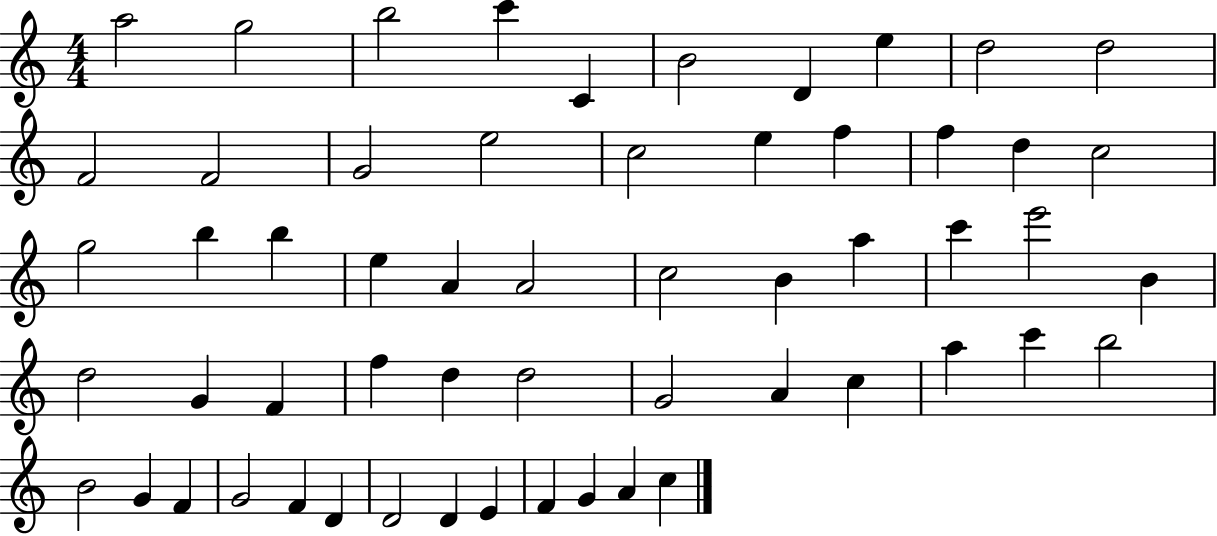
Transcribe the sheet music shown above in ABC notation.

X:1
T:
M:4/4
L:1/8
K:C
a4 g4 | b4 c'2 C2 | B4 D2 e2 | d4 d4 |
F4 F4 | G4 e4 | c4 e2 f2 | f2 d2 c4 |
g4 b2 b2 | e2 A2 A4 | c4 B2 a2 | c'2 e'4 B2 |
d4 G2 F2 | f2 d2 d4 | G4 A2 c2 | a2 c'2 b4 |
B4 G2 F2 | G4 F2 D2 | D4 D2 E2 | F2 G2 A2 c2 |]